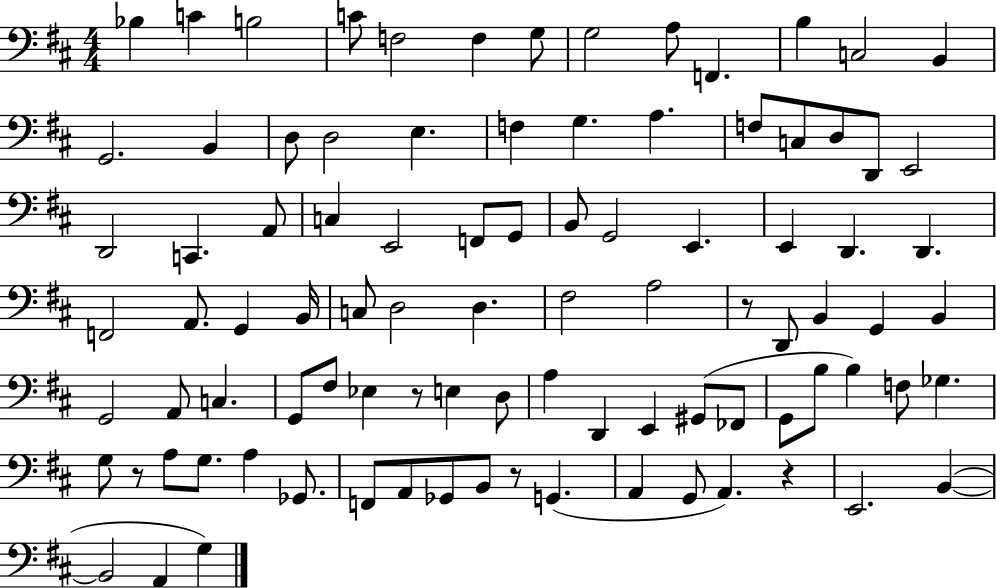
X:1
T:
M:4/4
L:1/8
K:D clef=bass
_B,2 =C2 =B,4 | =C =F,4 =F,2 G, | G,4 A, =F,,3 | B,2 =C,4 B,,2 |
G,,6 B,,2 | D, D,4 E,3 | =F,2 G,3 A,3 | =F, =C, D, D,, E,,4 |
D,,4 =C,,3 A,, | =C,2 E,,4 =F,, G,, | B,, G,,4 E,,3 | E,,2 D,,3 D,,3 |
=F,,4 A,,3/2 G,,2 B,,/2 | =C, D,4 D,3 | F,4 A,4 | z D,, B,,2 G,,2 B,,2 |
G,,4 A,, =C,3 | G,, F, _E,2 z =E,2 D, | A,2 D,,2 E,,2 (^G,, _F,, | G,, B, B,2) =F, _G,3 |
G, z A, G,3/2 A,2 _G,,3/2 | =F,, A,, _G,, B,, z (=G,,3 | A,,2 G,, A,,3) z2 | E,,6 (B,,2- |
B,,4 A,,2 G,2) |]